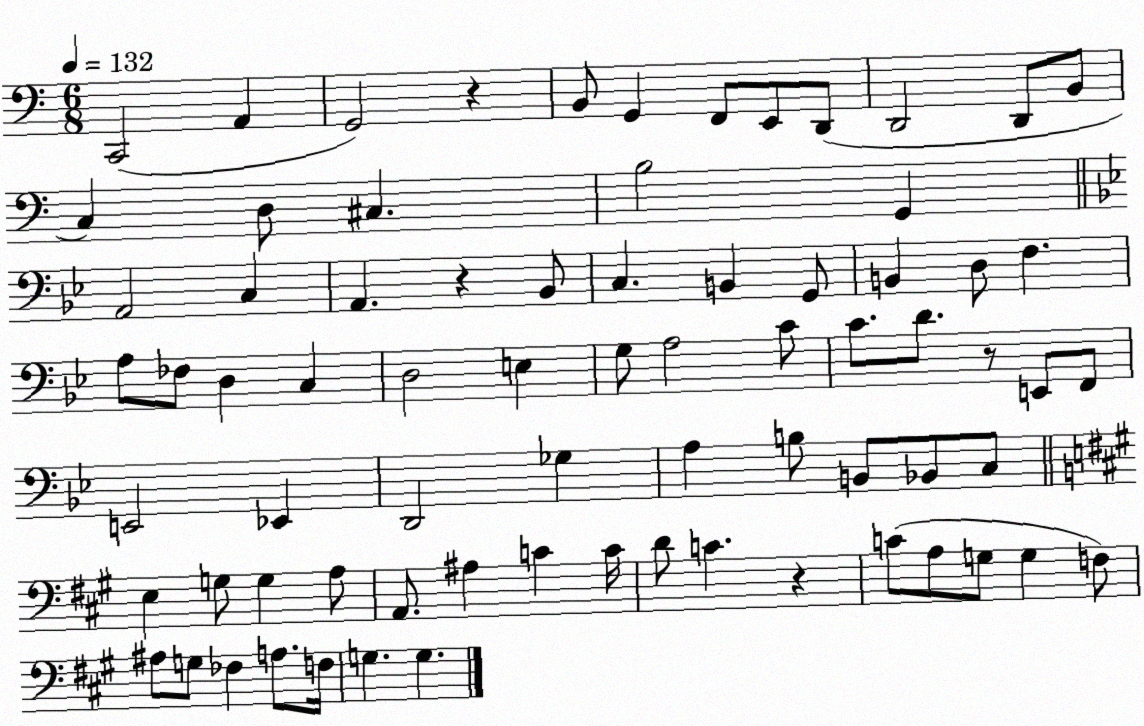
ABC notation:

X:1
T:
M:6/8
L:1/8
Q:1/4=132
K:C clef=bass
(C,,4 A,,2 | G,,4) z2 | B,, G,,2 F,, E,, (D,, | D,,4 D,, B,, |
C,2) D, ^C,3 | B,4 G,,2 ||
K:Bb clef=bass
A,,4 C,2 | A,,3 z2 B,, | C,3 =B,,2 G,, | =B,,2 D, F,3 |
A, _F, D,2 C,2 | D,4 =E,2 | G, A,4 C | C3/2 D3/2 z =E,, F,, |
=E,,4 _E,,2 | D,,4 _G,2 | A,2 =B, =B,, _B,, C, ||
K:A clef=bass
E,2 =G, =G,2 A, | A,,3/2 ^A,2 =C2 =C/2 | D =C3 z2 | (=C A, =G, =G,2 =F,) |
^A, =G, _F,2 =A,3/2 =F,/2 | =G,3 =G,3 |]